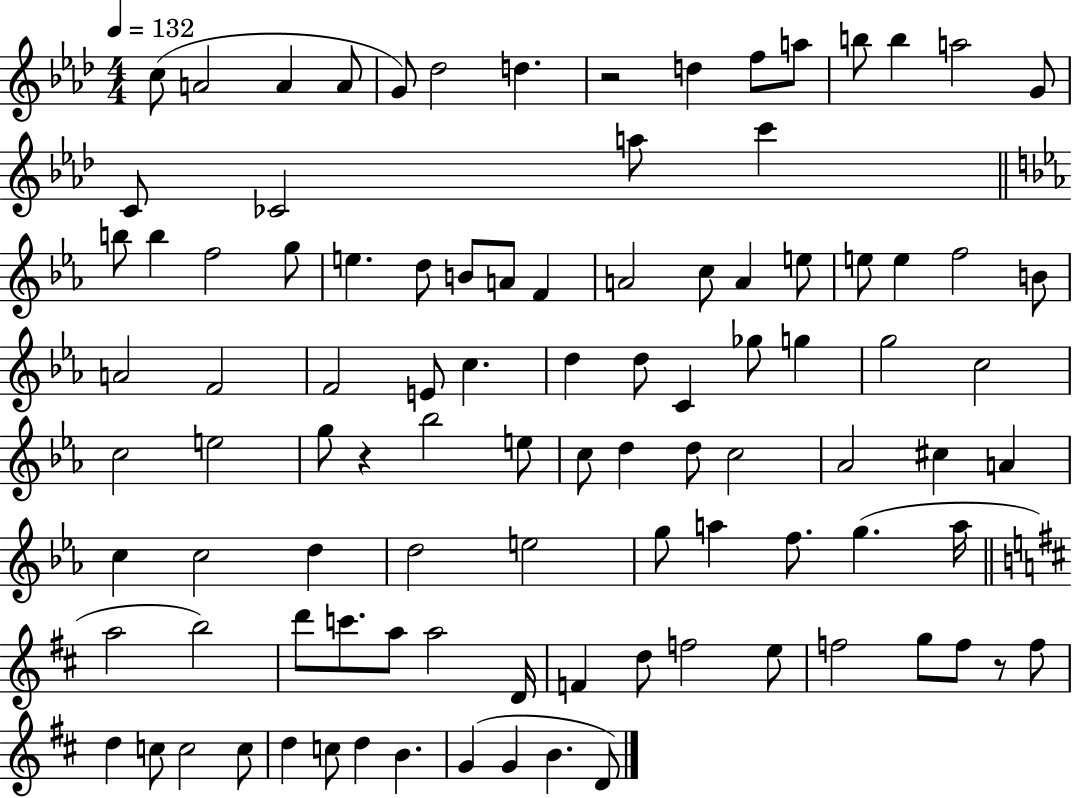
X:1
T:
M:4/4
L:1/8
Q:1/4=132
K:Ab
(c =A4 =A2 =A | G) d4 =d3 | z4 =d2 f =a | =b =b2 =a4 G |
C _C4 =a =c'2 ||
K:Cm
=b =b2 f4 g | =e3 d =B =A F2 | =A4 c =A2 =e | =e =e2 f4 =B |
=A4 F4 | F4 =E c3 | d2 d C2 _g =g2 | g4 c4 |
c4 =e4 | g z2 b4 =e | c d2 d c4 | A4 ^c2 =A2 |
c2 c4 d2 | d4 =e4 | g =a2 f3/2 (g3 =a/2 ||
K:Bm
a4 b4) | d' =c'3/2 a a4 D/2 | =F2 d =f4 e | =f4 g =f z =f |
d2 =c =c4 =c | d2 =c d2 B3 | (G2 G2 B3 D) |]